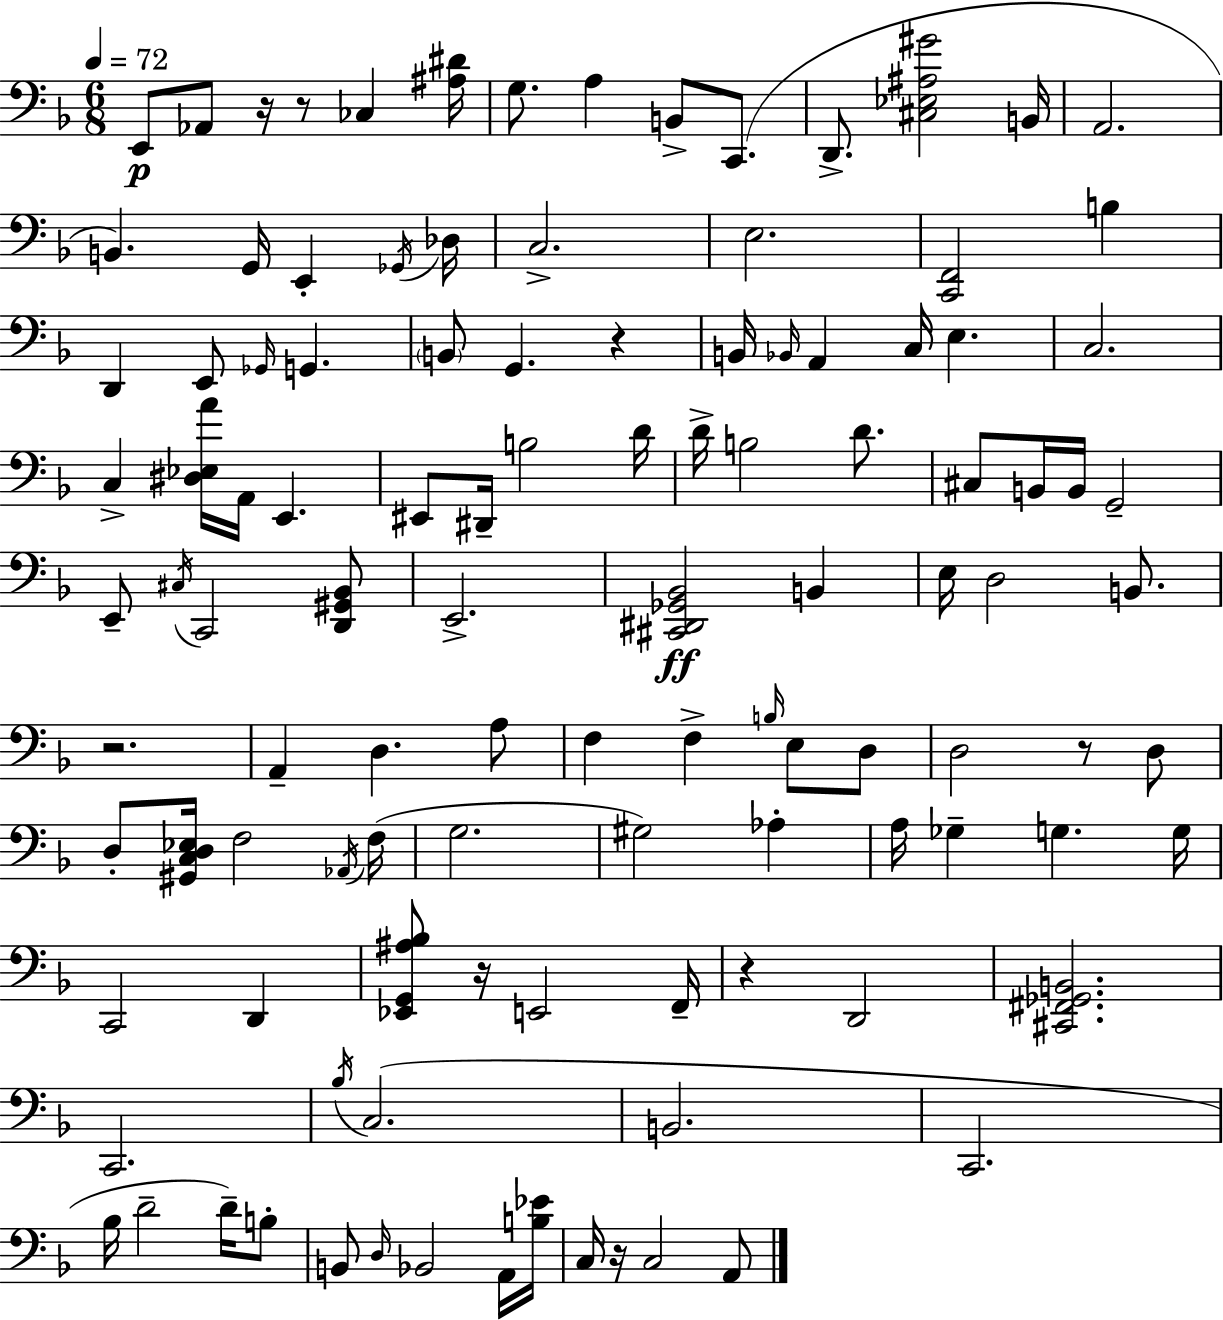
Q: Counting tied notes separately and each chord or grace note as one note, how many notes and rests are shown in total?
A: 112